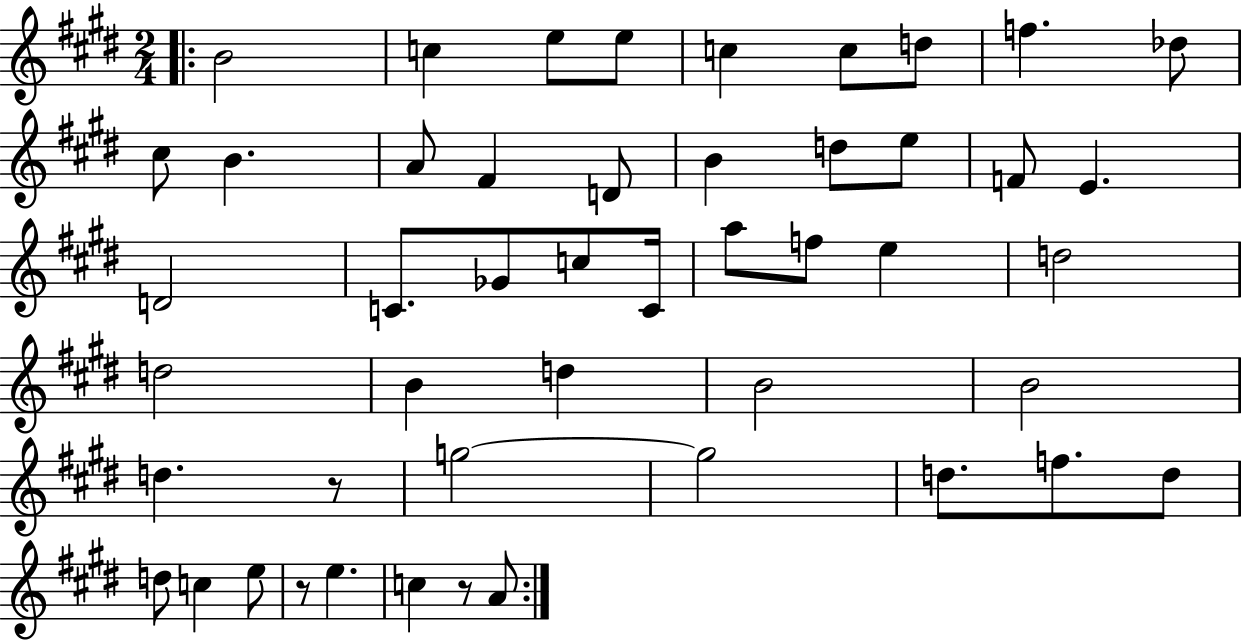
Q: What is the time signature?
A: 2/4